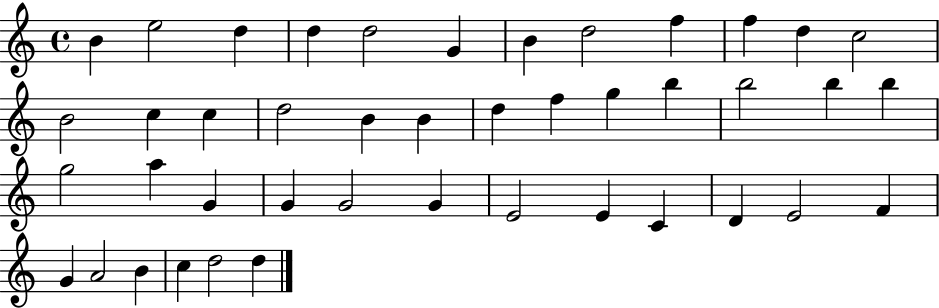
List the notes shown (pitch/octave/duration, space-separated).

B4/q E5/h D5/q D5/q D5/h G4/q B4/q D5/h F5/q F5/q D5/q C5/h B4/h C5/q C5/q D5/h B4/q B4/q D5/q F5/q G5/q B5/q B5/h B5/q B5/q G5/h A5/q G4/q G4/q G4/h G4/q E4/h E4/q C4/q D4/q E4/h F4/q G4/q A4/h B4/q C5/q D5/h D5/q